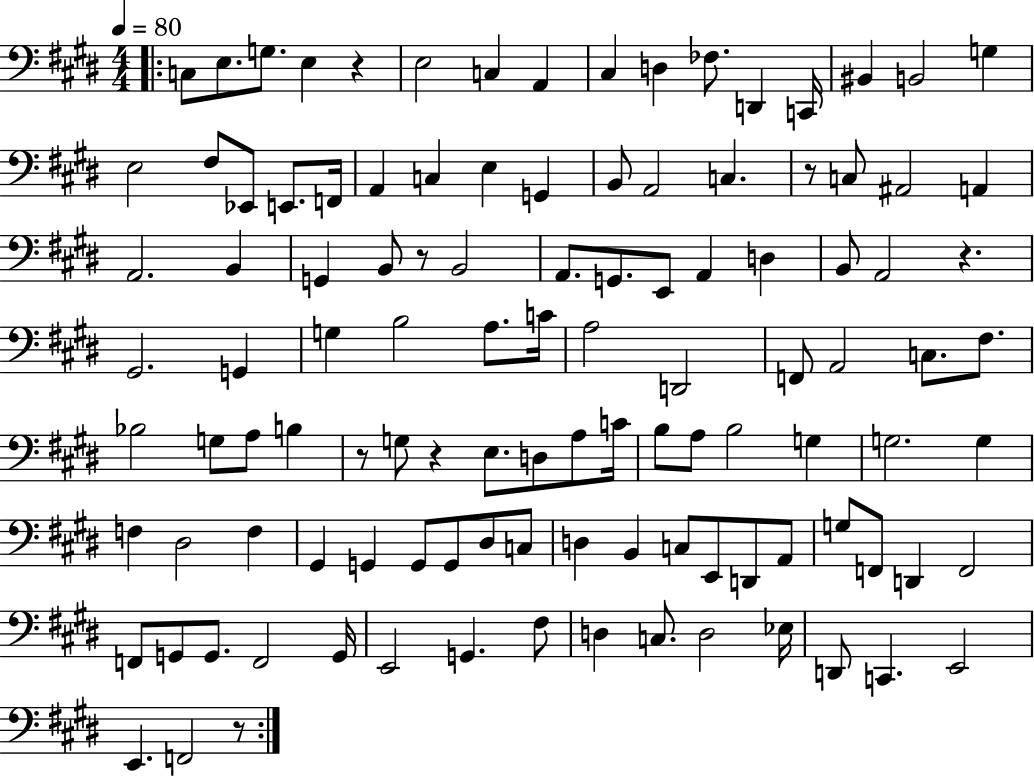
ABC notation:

X:1
T:
M:4/4
L:1/8
Q:1/4=80
K:E clef=bass
|: =C, E,3/2 =G,3/2 E,2 z2 | E,4 =C,2 A,,2 | C,2 =D,2 _F,3/2 =D,,2 =C,,/2 | ^B,,2 =B,,4 =G,2 |
E,4 F, _E,, =E,,3/2 =F,,/2 | A,,2 =C,2 E,2 =G,,2 | B,, A,,4 =C,3 | z =C, ^A,,4 =A,,2 |
A,,6 B,,2 | =G,,2 B,, z B,,4 | A,,3/2 =G,,3/2 E,, A,,2 =D,2 | B,, A,,4 z3 |
G,,6 =G,,2 | =G,2 B,4 A,3/2 =C/2 | A,4 =D,,4 | =F,, A,,4 =C,3/2 ^F,3/2 |
_B,4 =G, A, =B,2 | z =G, z2 E,3/2 =D, A, =C/2 | B, A, B,4 =G,2 | =G,6 =G,2 |
=F,2 D,4 =F,2 | G,,2 =G,,2 =G,, =G,, D, =C, | =D,2 B,,2 =C, E,, =D,, A,, | =G, =F,, =D,,2 =F,,4 |
=F,, =G,, =G,,3/2 =F,,4 =G,,/2 | E,,4 =G,,3 F, | =D,2 =C,3/2 =D,4 _E,/2 | =D,, =C,,3 E,,4 |
E,,3 =F,,4 z :|